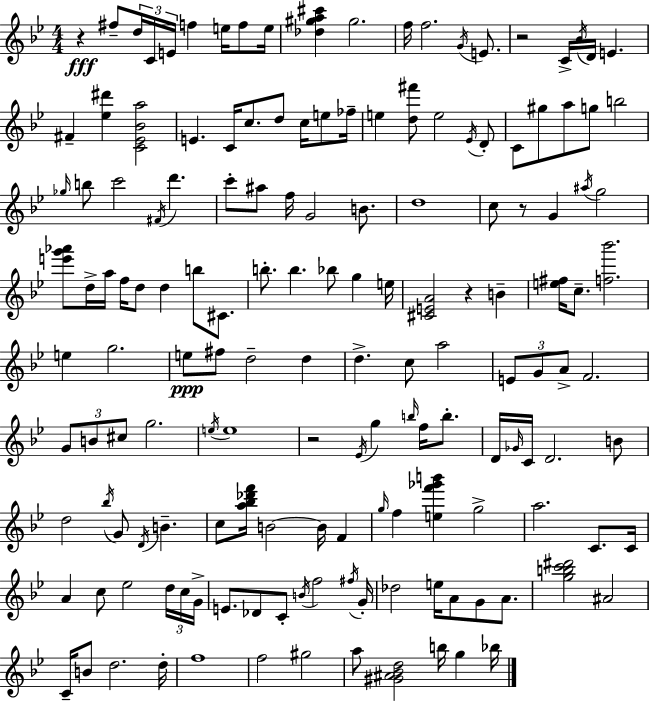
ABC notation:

X:1
T:
M:4/4
L:1/8
K:Gm
!fff!z2 !tenuto!^f (3d/2 C/2 =E/2 =f2 =e/2 =f =e/2 | [_d^ga^c']2 ^g6 | f/2 f6 {/G/2} =E3/2 | z4 !accent!C/2 {/B/2} D/2 =E3 |
!tenuto!^F2 [e^d']2 [CEBa]4 | =E3 C/2 c3/2 d c/2 =e !tenuto!_f/2 | =e2 [d^f'] =e4 {/_E/2} .D | C ^g a =g =b4 |
{_g/2} =b c'4 {/^F/2} d'3 | .c' ^a f/2 G4 =B3/2 | d8 | c z G2 {/^a/2} g4 |
[=e'g'_a'] !accent!d/2 =a/2 f/2 d d2 =b ^C3/2 | .=b3/2 =b3 _b g2 =e/2 | [^C=EA]4 z2 !tenuto!=B2 | [=e^f]/2 !tenuto!c3/2 [=fb']6 |
=e2 g6 | !ppp!=e ^f !tenuto!d4 d2 | !accent!d3 c a4 | (3=E G !accent!A F6 |
(3G =B ^c g6 | {/=e/2} =e8 | z4 {/E/2} g2 {=b/2} f/2 .=b3/2 | D/2 {_G/2} C/2 D6 =B |
d4 {/b/2} G {/D/2} !tenuto!=B3 | c [ab_d'f']/2 =B4- =B/2 F2 | {g/2} f2 [=ef'_g'=b']2 !accent!=g4 | a6 C3/2 C/2 |
A2 c e4 (3d/2 c/2 !accent!G/2 | =E3/2 _D .C {/=B/2} f4 {/^f/2} .G/2 | _d4 =e/2 A G A3/2 | [g=bc'^d']4 ^A4 |
!tenuto!C/2 =B d6 .d/2 | f8 | f4 ^g4 | a [^G^ABd]4 =b/2 =g2 _b/2 |]